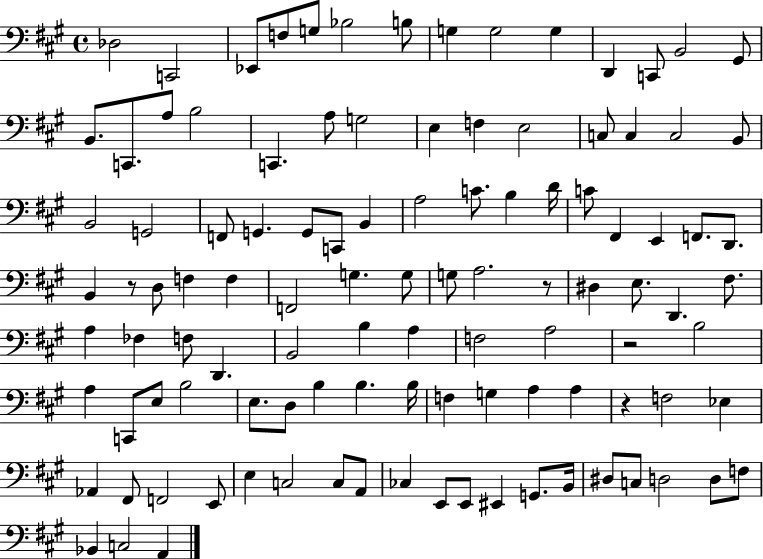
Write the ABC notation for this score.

X:1
T:
M:C
L:1/8
K:A clef=bass
_D,4 =C,,4 | _E,, =F, =G, _B,4 =B, | =G,2 =G,4 =G,2 | D,,2 =C,, B,,4 G,, |
B,,3/2 =C,,3/2 A, B,4 | =C,,3 A, =G,4 | E,2 =F,2 E,4 | =C, =C,2 =C,4 B,, |
B,,4 =G,,4 | =F,, =G,,3 =G,, =C,, B,,2 | A,4 =C3/2 B,2 D/2 | =C F,,2 E,,2 =F,,3/2 D,,3/2 |
B,,2 z D, =F,2 =F,2 | =F,,4 =G,3 =G, | =G, A,6 z | ^D,2 E,3/2 =D,,3 F,3/2 |
A,2 _F,2 =F, D,,3 | B,,4 B,2 A,2 | =F,4 A,4 | z4 B,4 |
A,2 =C,, E, B,4 | E,3/2 D, B,2 B,3 B,/2 | =F,2 =G,2 A,2 A,2 | z2 =F,4 _E,2 |
_A,,2 F,, =F,,4 E,, | E,2 =C,4 =C, A,, | _C,2 E,, E,, ^E,,2 =G,,3/2 B,,/2 | ^D, =C, =D,4 =D, =F, |
_B,,2 =C,4 A,,2 |]